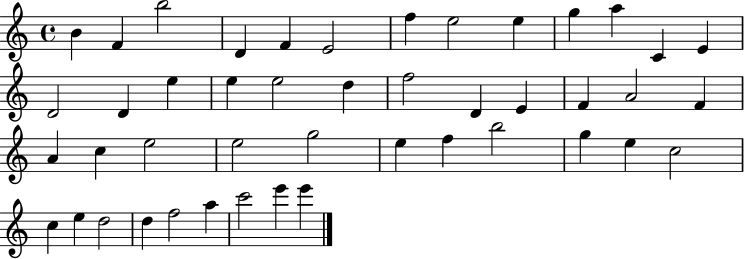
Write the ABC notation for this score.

X:1
T:
M:C
L:1/8
K:C
B2 F2 b4 | D2 F2 E4 | f2 e4 e2 | g2 a2 C2 E2 |
D4 D2 e2 | e2 e4 d2 | f4 D2 E2 | F2 A4 F2 |
A2 c2 e4 | e4 g4 | e2 f2 b4 | g2 e2 c4 |
c2 e2 d4 | d2 f4 a2 | c'4 e'2 e'2 |]